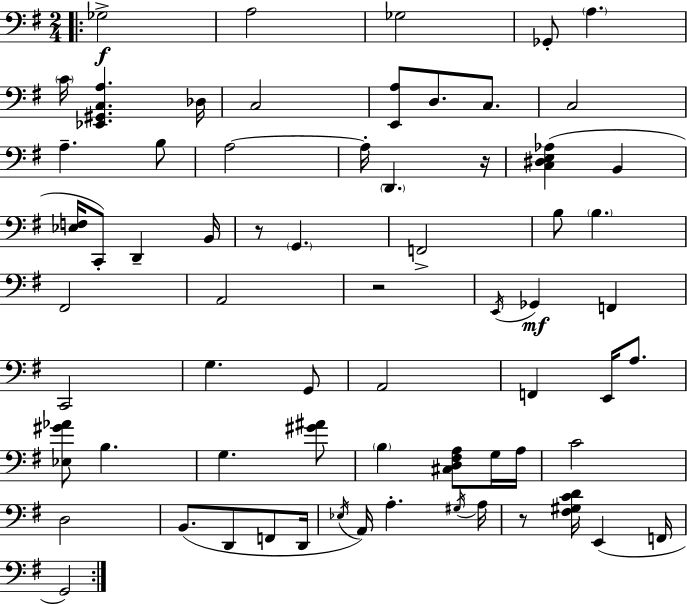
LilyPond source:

{
  \clef bass
  \numericTimeSignature
  \time 2/4
  \key e \minor
  \repeat volta 2 { \bar ".|:" ges2->\f | a2 | ges2 | ges,8-. \parenthesize a4. | \break \parenthesize c'16 <ees, gis, c a>4. des16 | c2 | <e, a>8 d8. c8. | c2 | \break a4.-- b8 | a2~ | a16-. \parenthesize d,4. r16 | <c dis e aes>4( b,4 | \break <ees f>16 c,8-.) d,4-- b,16 | r8 \parenthesize g,4. | f,2-> | b8 \parenthesize b4. | \break fis,2 | a,2 | r2 | \acciaccatura { e,16 }\mf ges,4 f,4 | \break c,2 | g4. g,8 | a,2 | f,4 e,16 a8. | \break <ees gis' aes'>8 b4. | g4. <gis' ais'>8 | \parenthesize b4 <cis d fis a>8 g16 a16 | c'2 | \break d2 | b,8.( d,8 f,8 d,16 | \acciaccatura { ees16 } a,16) a4.-. \acciaccatura { gis16 } a16 | r8 <fis gis c' d'>16 e,4( f,16 | \break g,2) | }
}